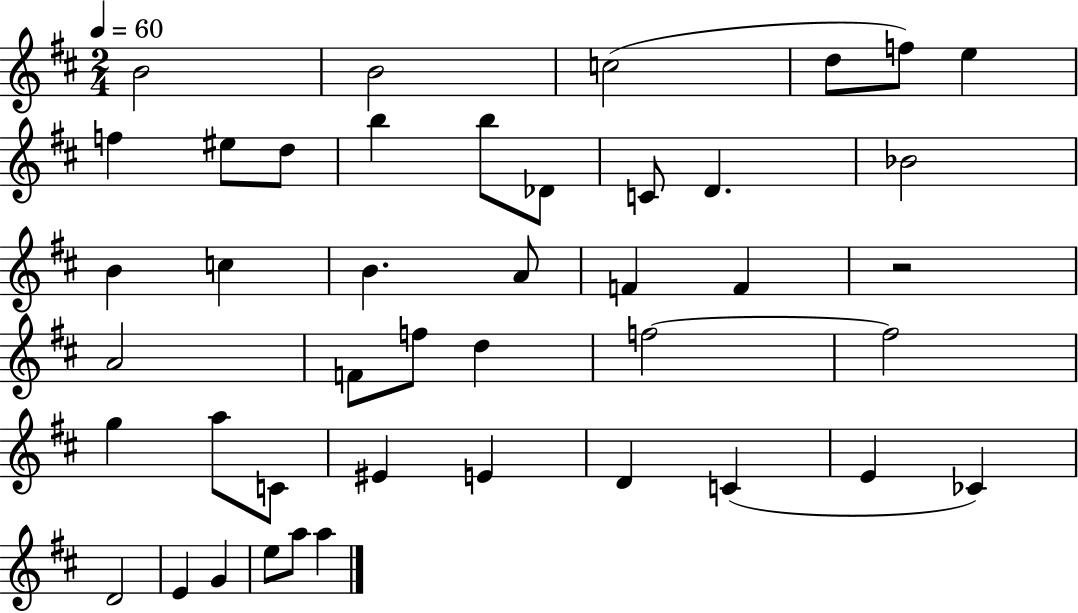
{
  \clef treble
  \numericTimeSignature
  \time 2/4
  \key d \major
  \tempo 4 = 60
  b'2 | b'2 | c''2( | d''8 f''8) e''4 | \break f''4 eis''8 d''8 | b''4 b''8 des'8 | c'8 d'4. | bes'2 | \break b'4 c''4 | b'4. a'8 | f'4 f'4 | r2 | \break a'2 | f'8 f''8 d''4 | f''2~ | f''2 | \break g''4 a''8 c'8 | eis'4 e'4 | d'4 c'4( | e'4 ces'4) | \break d'2 | e'4 g'4 | e''8 a''8 a''4 | \bar "|."
}